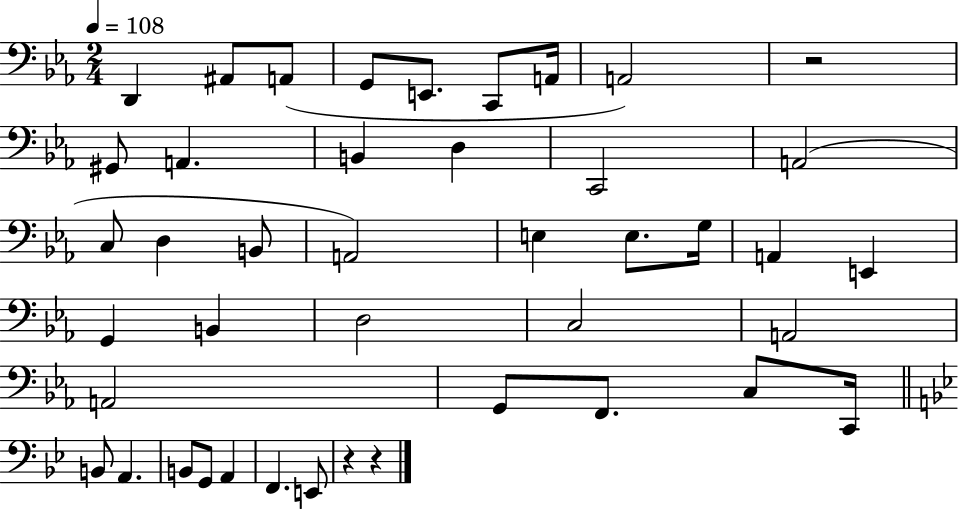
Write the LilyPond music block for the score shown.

{
  \clef bass
  \numericTimeSignature
  \time 2/4
  \key ees \major
  \tempo 4 = 108
  d,4 ais,8 a,8( | g,8 e,8. c,8 a,16 | a,2) | r2 | \break gis,8 a,4. | b,4 d4 | c,2 | a,2( | \break c8 d4 b,8 | a,2) | e4 e8. g16 | a,4 e,4 | \break g,4 b,4 | d2 | c2 | a,2 | \break a,2 | g,8 f,8. c8 c,16 | \bar "||" \break \key bes \major b,8 a,4. | b,8 g,8 a,4 | f,4. e,8 | r4 r4 | \break \bar "|."
}